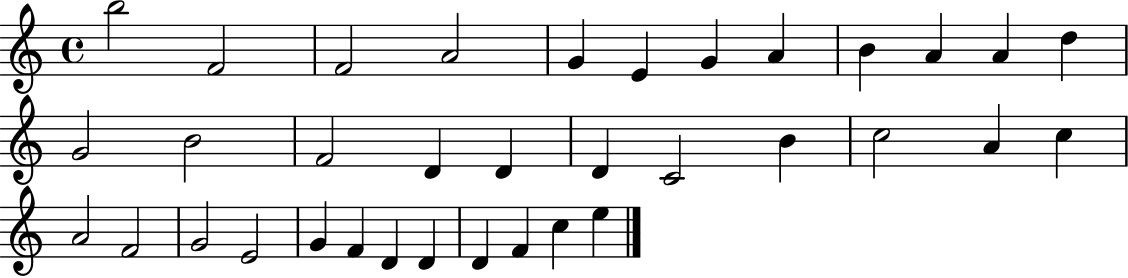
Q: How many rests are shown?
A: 0